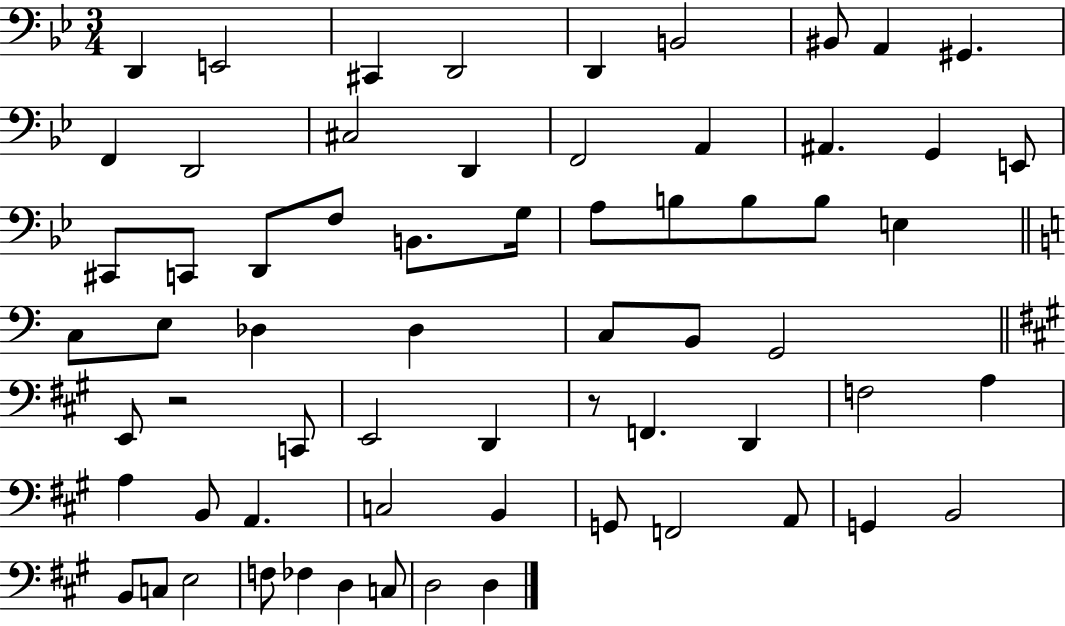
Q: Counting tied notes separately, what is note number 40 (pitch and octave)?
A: D2